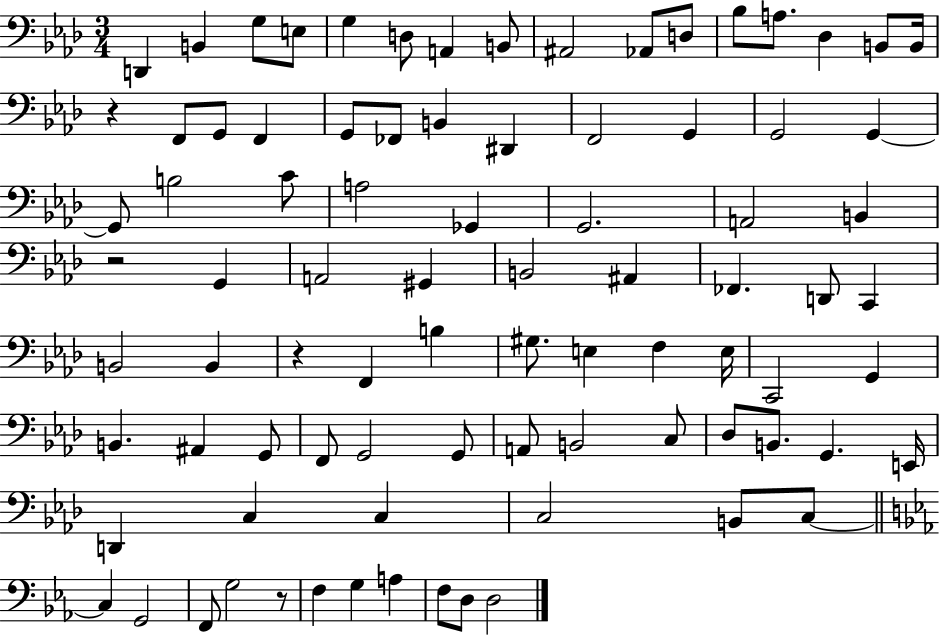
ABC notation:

X:1
T:
M:3/4
L:1/8
K:Ab clef=bass
=D,,2 =B,,2 G, =E, | G,2 =D, =A,,2 =B,, | ^A,,4 _A,, =D, | B, =A,3/2 D,2 =B,, =B,,/2 |
z2 F,, G,, F,,2 | G,, _F,, =B,,2 ^D,,2 | F,,4 G,,2 | G,,4 G,,2- |
G,, =B,4 C | =A,4 _G,,2 | G,,6 | =A,,4 =B,,2 |
z4 G,,2 | =A,,4 ^G,,2 | =B,,4 ^A,,2 | _F,,3 =D,, C,,2 |
=B,,4 =B,,2 | z2 F,,2 =B,2 | ^G,3/2 =E,2 F,2 =E,/2 | C,,4 G,,2 |
=B,,3 ^A,,2 G,, | F,, G,,4 G,, | =A,, =B,,4 C, | D, =B,,3/2 G,,3 =E,,/2 |
=D,,2 C,2 C,2 | C,4 =B,, C,- ||
K:Cm clef=bass
C,2 G,,4 | F,, G,4 z | F,2 G,2 =A,2 | F, D, D,4 |]